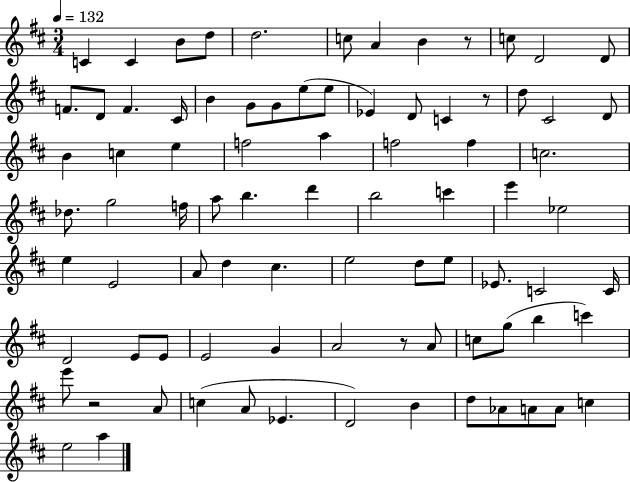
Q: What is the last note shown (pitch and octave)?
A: A5